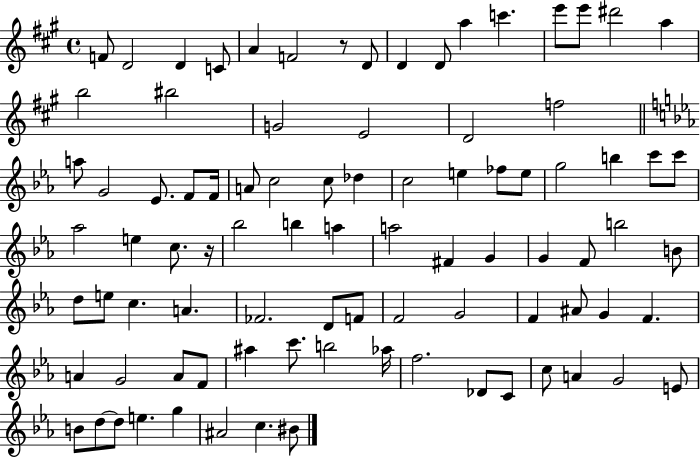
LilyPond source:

{
  \clef treble
  \time 4/4
  \defaultTimeSignature
  \key a \major
  f'8 d'2 d'4 c'8 | a'4 f'2 r8 d'8 | d'4 d'8 a''4 c'''4. | e'''8 e'''8 dis'''2 a''4 | \break b''2 bis''2 | g'2 e'2 | d'2 f''2 | \bar "||" \break \key c \minor a''8 g'2 ees'8. f'8 f'16 | a'8 c''2 c''8 des''4 | c''2 e''4 fes''8 e''8 | g''2 b''4 c'''8 c'''8 | \break aes''2 e''4 c''8. r16 | bes''2 b''4 a''4 | a''2 fis'4 g'4 | g'4 f'8 b''2 b'8 | \break d''8 e''8 c''4. a'4. | fes'2. d'8 f'8 | f'2 g'2 | f'4 ais'8 g'4 f'4. | \break a'4 g'2 a'8 f'8 | ais''4 c'''8. b''2 aes''16 | f''2. des'8 c'8 | c''8 a'4 g'2 e'8 | \break b'8 d''8~ d''8 e''4. g''4 | ais'2 c''4. bis'8 | \bar "|."
}